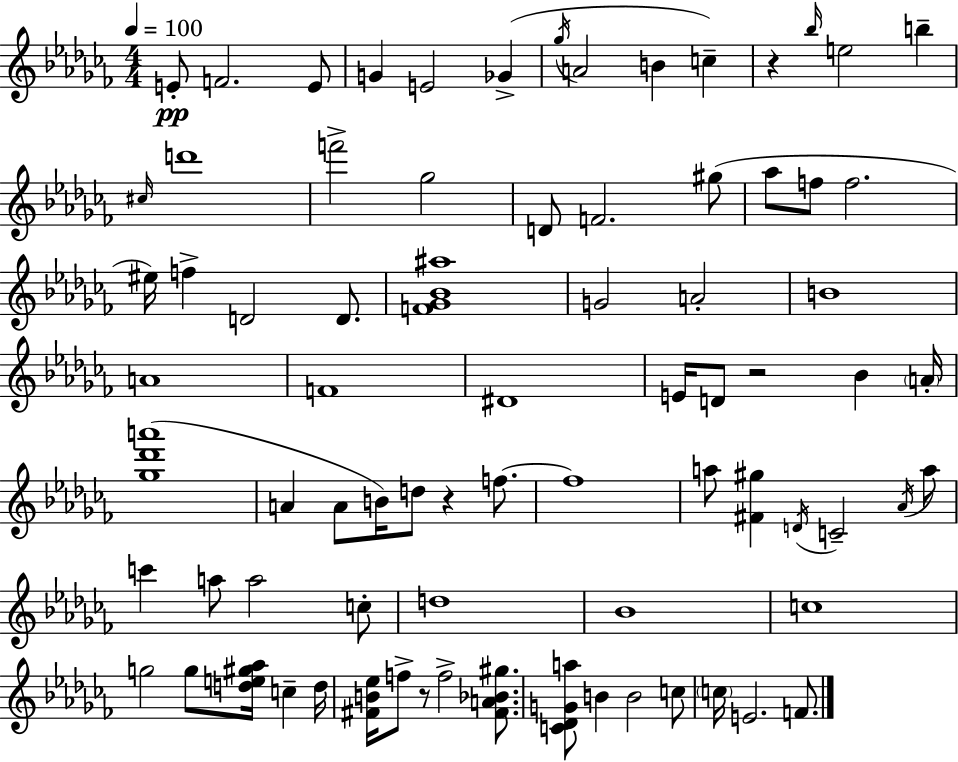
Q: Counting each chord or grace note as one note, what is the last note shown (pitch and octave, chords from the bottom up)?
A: F4